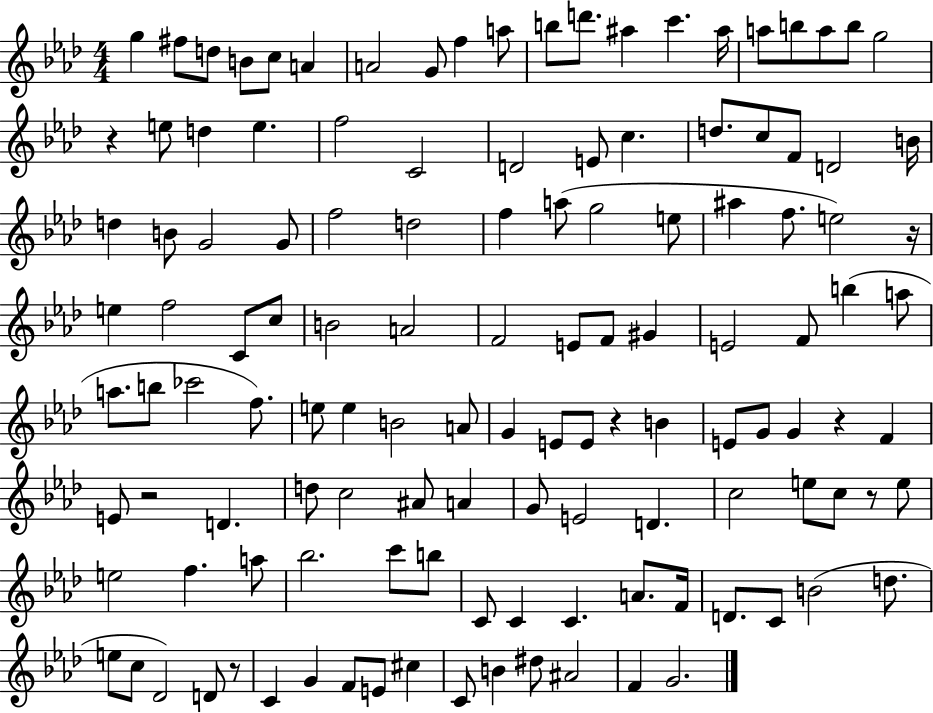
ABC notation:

X:1
T:
M:4/4
L:1/8
K:Ab
g2 ^f =d =B c =A2 | =A4 G f2 =a | =b =d'3/2 ^a2 c'3 ^a/2 | =a =b =a =b g4 |
z2 =e =d2 =e3 | f4 C4 | =D4 =E c3 | =d3/2 c F =D4 =B/2 |
=d2 =B G4 G | f4 =d4 | f2 (=a g4 =e | ^a2 f3/2 =e4) z/2 |
=e2 f4 C c | =B4 =A4 | F4 =E F ^G2 | =E4 F (=b2 =a |
=a3/2 =b _c'4 f3/2) | =e =e2 =B4 =A | G2 =E =E z2 =B2 | =E G G2 z2 F2 |
=E z4 =D3 | =d c4 ^A =A2 | G =E4 =D3 | c4 =e c z =e |
=e4 f3 =a | b6 c' =b | C C2 C3 =A3/2 F/2 | =D3/2 C (=B4 =d3/2 |
=e c D4) =D z | C2 G2 F =E ^c2 | C =B2 ^d ^A4 | F2 G6 |]